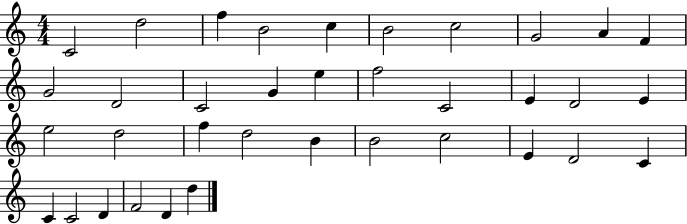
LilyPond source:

{
  \clef treble
  \numericTimeSignature
  \time 4/4
  \key c \major
  c'2 d''2 | f''4 b'2 c''4 | b'2 c''2 | g'2 a'4 f'4 | \break g'2 d'2 | c'2 g'4 e''4 | f''2 c'2 | e'4 d'2 e'4 | \break e''2 d''2 | f''4 d''2 b'4 | b'2 c''2 | e'4 d'2 c'4 | \break c'4 c'2 d'4 | f'2 d'4 d''4 | \bar "|."
}